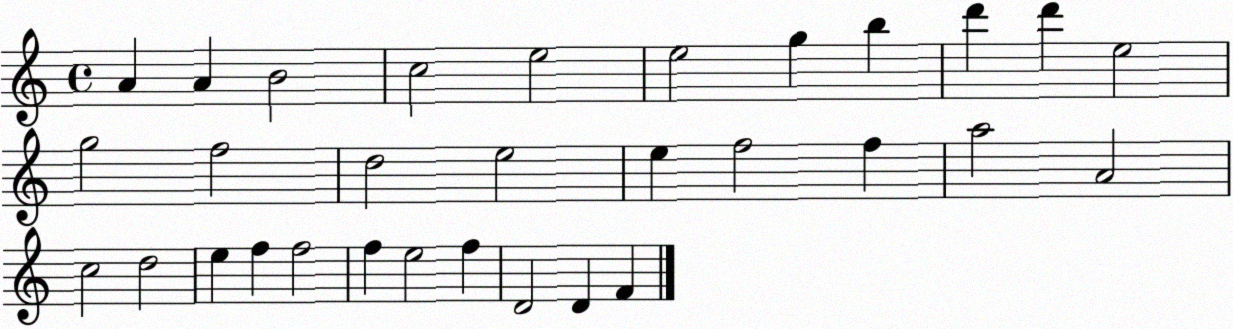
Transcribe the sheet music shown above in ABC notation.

X:1
T:
M:C
L:1/8
K:C
A2 A2 B4 | c4 e4 | e4 g2 b2 | d'2 d'2 e4 |
g4 f4 | d4 e4 | e2 f4 f2 | a4 A4 |
c4 d4 | e2 f2 f4 | f2 e4 f2 | D4 D2 F2 |]